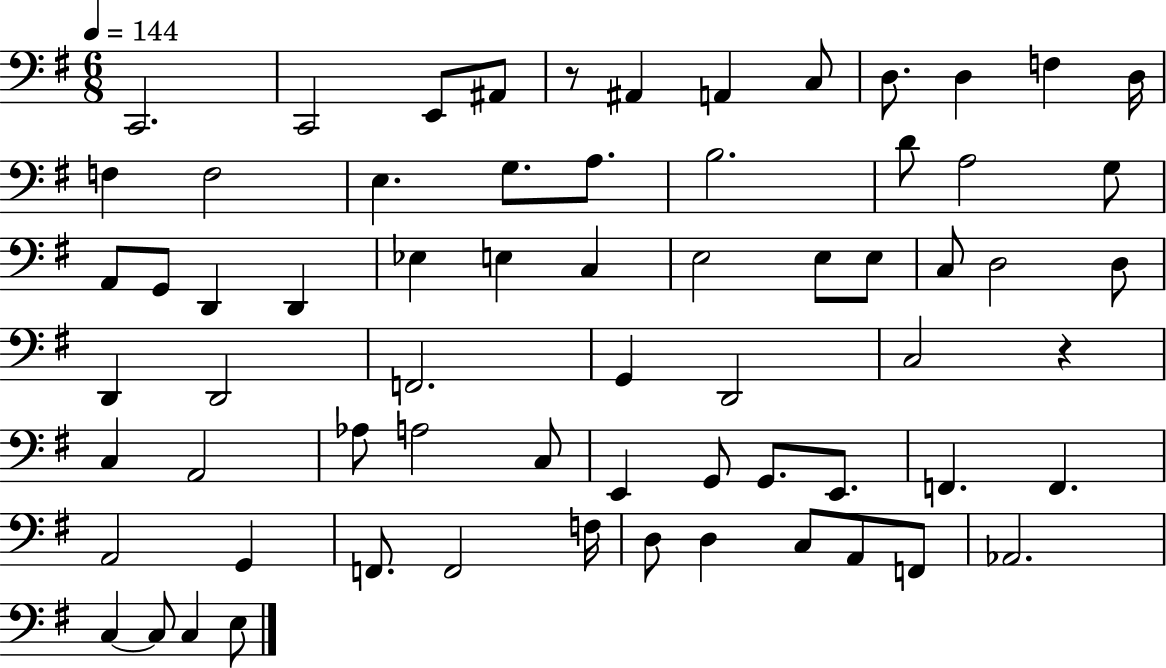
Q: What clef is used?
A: bass